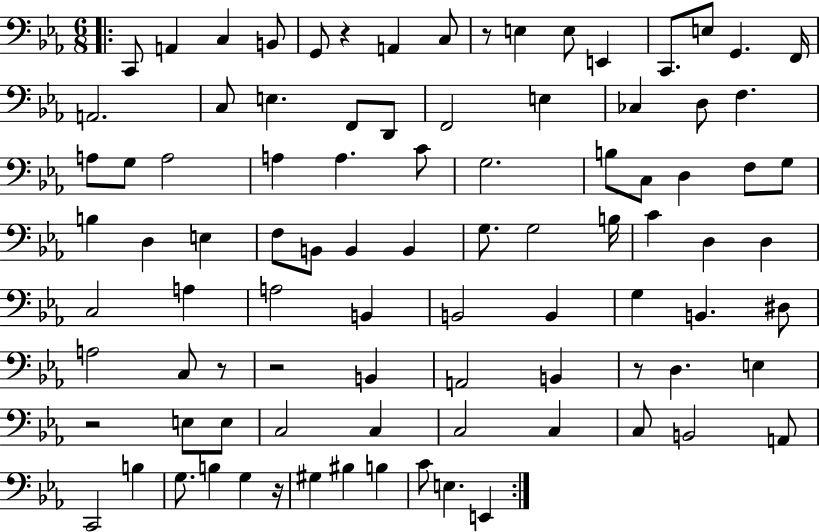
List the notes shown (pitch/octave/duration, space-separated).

C2/e A2/q C3/q B2/e G2/e R/q A2/q C3/e R/e E3/q E3/e E2/q C2/e. E3/e G2/q. F2/s A2/h. C3/e E3/q. F2/e D2/e F2/h E3/q Cb3/q D3/e F3/q. A3/e G3/e A3/h A3/q A3/q. C4/e G3/h. B3/e C3/e D3/q F3/e G3/e B3/q D3/q E3/q F3/e B2/e B2/q B2/q G3/e. G3/h B3/s C4/q D3/q D3/q C3/h A3/q A3/h B2/q B2/h B2/q G3/q B2/q. D#3/e A3/h C3/e R/e R/h B2/q A2/h B2/q R/e D3/q. E3/q R/h E3/e E3/e C3/h C3/q C3/h C3/q C3/e B2/h A2/e C2/h B3/q G3/e. B3/q G3/q R/s G#3/q B#3/q B3/q C4/e E3/q. E2/q